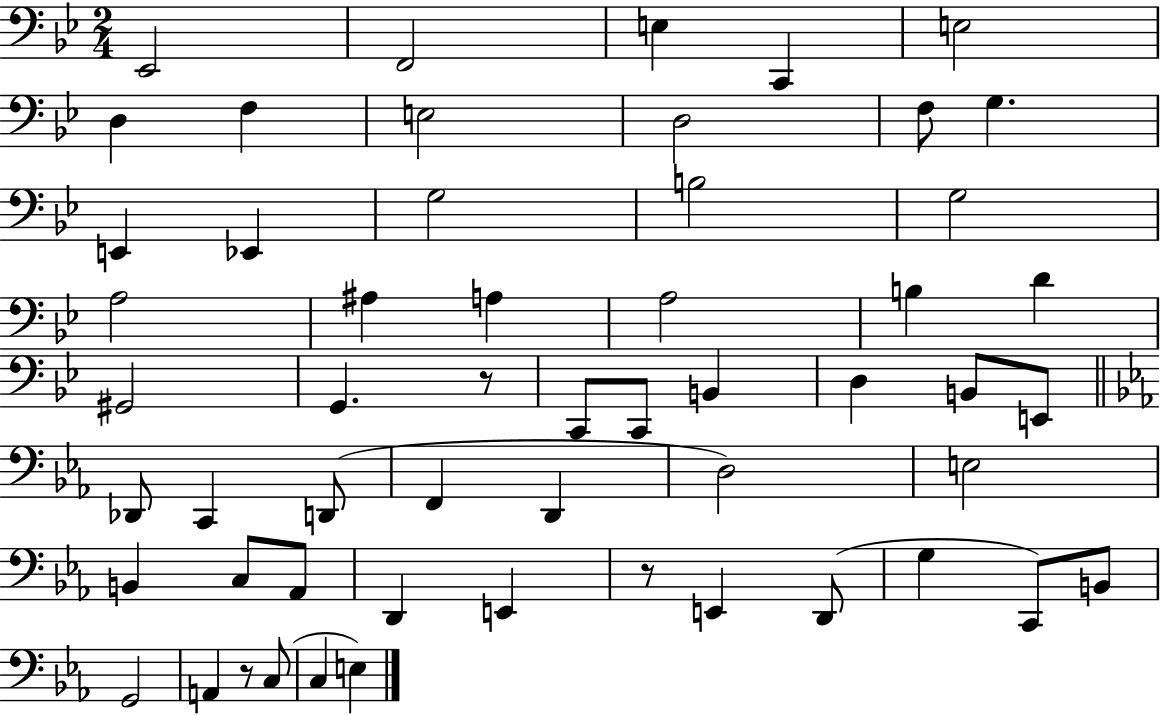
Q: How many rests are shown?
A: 3